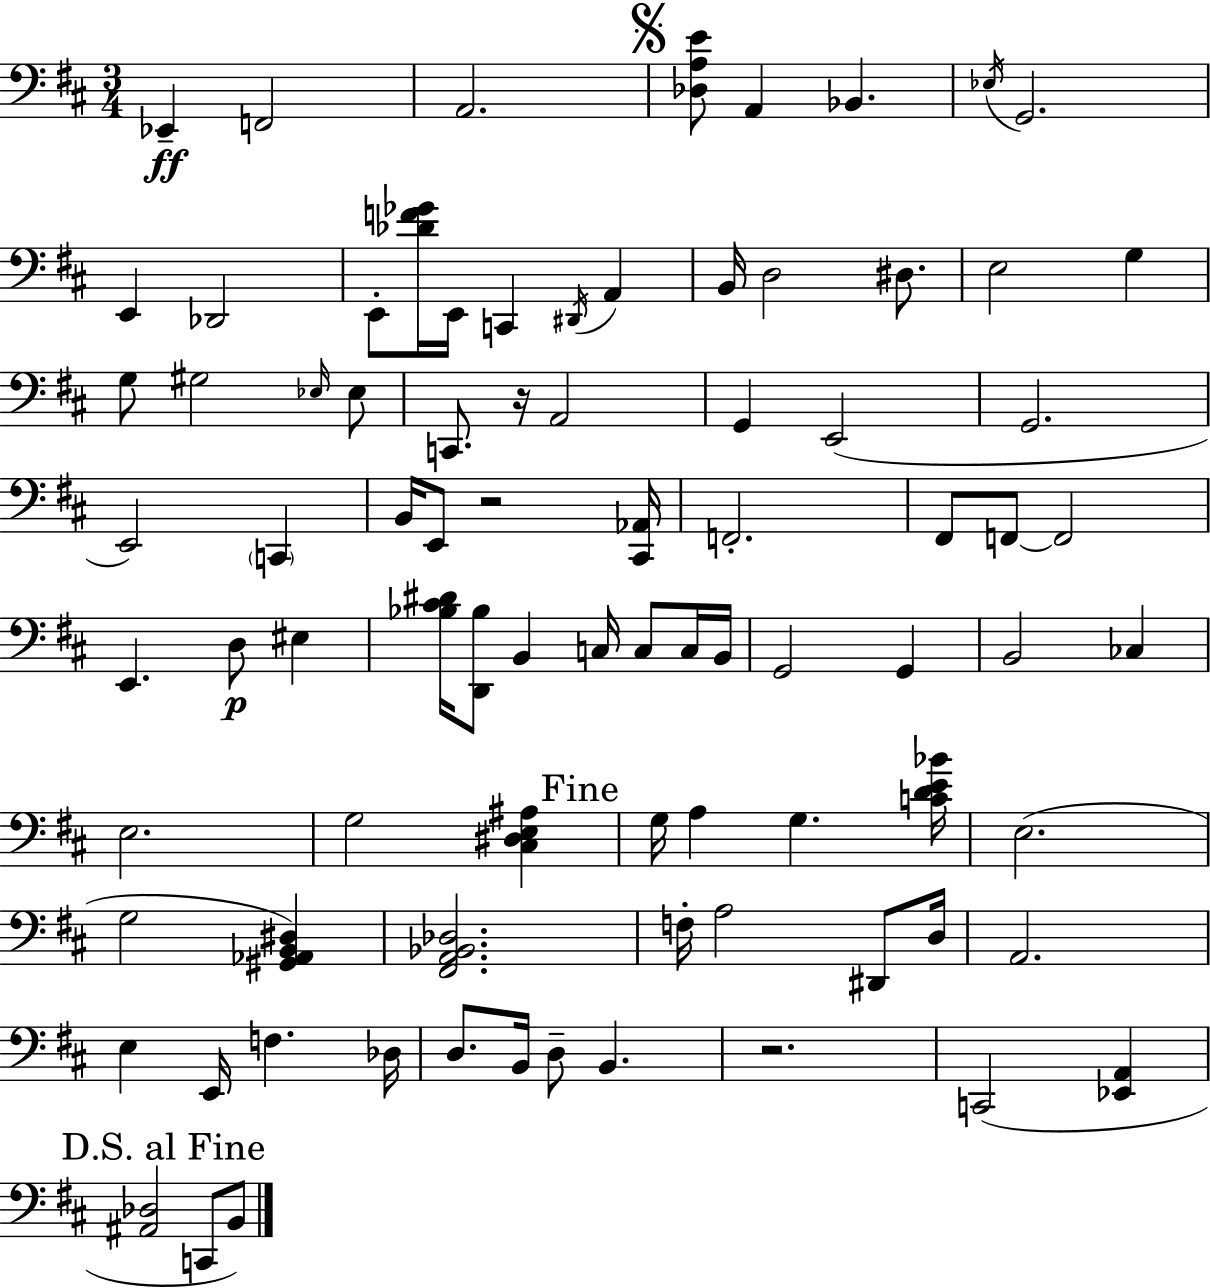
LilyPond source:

{
  \clef bass
  \numericTimeSignature
  \time 3/4
  \key d \major
  ees,4--\ff f,2 | a,2. | \mark \markup { \musicglyph "scripts.segno" } <des a e'>8 a,4 bes,4. | \acciaccatura { ees16 } g,2. | \break e,4 des,2 | e,8-. <des' f' ges'>16 e,16 c,4 \acciaccatura { dis,16 } a,4 | b,16 d2 dis8. | e2 g4 | \break g8 gis2 \grace { ees16 } ees8 | c,8. r16 a,2 | g,4 e,2( | g,2. | \break e,2) \parenthesize c,4 | b,16 e,8 r2 <cis, aes,>16 | f,2.-. | fis,8 f,8~ f,2 | \break e,4. d8\p eis4 | <bes cis' dis'>16 <d, bes>8 b,4 c16 c8 c16 b,16 | g,2 g,4 | b,2 ces4 | \break e2. | g2 <cis dis e ais>4 | \once \override Score.RehearsalMark.break-visibility = #begin-of-line-invisible \once \override Score.RehearsalMark.self-alignment-X = #RIGHT \mark "Fine" g16 a4 g4. <c' d' e' bes'>16 | e2.( | \break g2 <gis, aes, b, dis>4) | <fis, a, bes, des>2. | f16-. a2 dis,8 d16 | a,2. | \break e4 e,16 f4. des16 | d8. b,16 d8-- b,4. | r2. | c,2( <ees, a,>4 | \break <ais, des>2 c,8 b,8) | \once \override Score.RehearsalMark.break-visibility = #begin-of-line-invisible \once \override Score.RehearsalMark.self-alignment-X = #RIGHT \mark "D.S. al Fine" \bar "|."
}